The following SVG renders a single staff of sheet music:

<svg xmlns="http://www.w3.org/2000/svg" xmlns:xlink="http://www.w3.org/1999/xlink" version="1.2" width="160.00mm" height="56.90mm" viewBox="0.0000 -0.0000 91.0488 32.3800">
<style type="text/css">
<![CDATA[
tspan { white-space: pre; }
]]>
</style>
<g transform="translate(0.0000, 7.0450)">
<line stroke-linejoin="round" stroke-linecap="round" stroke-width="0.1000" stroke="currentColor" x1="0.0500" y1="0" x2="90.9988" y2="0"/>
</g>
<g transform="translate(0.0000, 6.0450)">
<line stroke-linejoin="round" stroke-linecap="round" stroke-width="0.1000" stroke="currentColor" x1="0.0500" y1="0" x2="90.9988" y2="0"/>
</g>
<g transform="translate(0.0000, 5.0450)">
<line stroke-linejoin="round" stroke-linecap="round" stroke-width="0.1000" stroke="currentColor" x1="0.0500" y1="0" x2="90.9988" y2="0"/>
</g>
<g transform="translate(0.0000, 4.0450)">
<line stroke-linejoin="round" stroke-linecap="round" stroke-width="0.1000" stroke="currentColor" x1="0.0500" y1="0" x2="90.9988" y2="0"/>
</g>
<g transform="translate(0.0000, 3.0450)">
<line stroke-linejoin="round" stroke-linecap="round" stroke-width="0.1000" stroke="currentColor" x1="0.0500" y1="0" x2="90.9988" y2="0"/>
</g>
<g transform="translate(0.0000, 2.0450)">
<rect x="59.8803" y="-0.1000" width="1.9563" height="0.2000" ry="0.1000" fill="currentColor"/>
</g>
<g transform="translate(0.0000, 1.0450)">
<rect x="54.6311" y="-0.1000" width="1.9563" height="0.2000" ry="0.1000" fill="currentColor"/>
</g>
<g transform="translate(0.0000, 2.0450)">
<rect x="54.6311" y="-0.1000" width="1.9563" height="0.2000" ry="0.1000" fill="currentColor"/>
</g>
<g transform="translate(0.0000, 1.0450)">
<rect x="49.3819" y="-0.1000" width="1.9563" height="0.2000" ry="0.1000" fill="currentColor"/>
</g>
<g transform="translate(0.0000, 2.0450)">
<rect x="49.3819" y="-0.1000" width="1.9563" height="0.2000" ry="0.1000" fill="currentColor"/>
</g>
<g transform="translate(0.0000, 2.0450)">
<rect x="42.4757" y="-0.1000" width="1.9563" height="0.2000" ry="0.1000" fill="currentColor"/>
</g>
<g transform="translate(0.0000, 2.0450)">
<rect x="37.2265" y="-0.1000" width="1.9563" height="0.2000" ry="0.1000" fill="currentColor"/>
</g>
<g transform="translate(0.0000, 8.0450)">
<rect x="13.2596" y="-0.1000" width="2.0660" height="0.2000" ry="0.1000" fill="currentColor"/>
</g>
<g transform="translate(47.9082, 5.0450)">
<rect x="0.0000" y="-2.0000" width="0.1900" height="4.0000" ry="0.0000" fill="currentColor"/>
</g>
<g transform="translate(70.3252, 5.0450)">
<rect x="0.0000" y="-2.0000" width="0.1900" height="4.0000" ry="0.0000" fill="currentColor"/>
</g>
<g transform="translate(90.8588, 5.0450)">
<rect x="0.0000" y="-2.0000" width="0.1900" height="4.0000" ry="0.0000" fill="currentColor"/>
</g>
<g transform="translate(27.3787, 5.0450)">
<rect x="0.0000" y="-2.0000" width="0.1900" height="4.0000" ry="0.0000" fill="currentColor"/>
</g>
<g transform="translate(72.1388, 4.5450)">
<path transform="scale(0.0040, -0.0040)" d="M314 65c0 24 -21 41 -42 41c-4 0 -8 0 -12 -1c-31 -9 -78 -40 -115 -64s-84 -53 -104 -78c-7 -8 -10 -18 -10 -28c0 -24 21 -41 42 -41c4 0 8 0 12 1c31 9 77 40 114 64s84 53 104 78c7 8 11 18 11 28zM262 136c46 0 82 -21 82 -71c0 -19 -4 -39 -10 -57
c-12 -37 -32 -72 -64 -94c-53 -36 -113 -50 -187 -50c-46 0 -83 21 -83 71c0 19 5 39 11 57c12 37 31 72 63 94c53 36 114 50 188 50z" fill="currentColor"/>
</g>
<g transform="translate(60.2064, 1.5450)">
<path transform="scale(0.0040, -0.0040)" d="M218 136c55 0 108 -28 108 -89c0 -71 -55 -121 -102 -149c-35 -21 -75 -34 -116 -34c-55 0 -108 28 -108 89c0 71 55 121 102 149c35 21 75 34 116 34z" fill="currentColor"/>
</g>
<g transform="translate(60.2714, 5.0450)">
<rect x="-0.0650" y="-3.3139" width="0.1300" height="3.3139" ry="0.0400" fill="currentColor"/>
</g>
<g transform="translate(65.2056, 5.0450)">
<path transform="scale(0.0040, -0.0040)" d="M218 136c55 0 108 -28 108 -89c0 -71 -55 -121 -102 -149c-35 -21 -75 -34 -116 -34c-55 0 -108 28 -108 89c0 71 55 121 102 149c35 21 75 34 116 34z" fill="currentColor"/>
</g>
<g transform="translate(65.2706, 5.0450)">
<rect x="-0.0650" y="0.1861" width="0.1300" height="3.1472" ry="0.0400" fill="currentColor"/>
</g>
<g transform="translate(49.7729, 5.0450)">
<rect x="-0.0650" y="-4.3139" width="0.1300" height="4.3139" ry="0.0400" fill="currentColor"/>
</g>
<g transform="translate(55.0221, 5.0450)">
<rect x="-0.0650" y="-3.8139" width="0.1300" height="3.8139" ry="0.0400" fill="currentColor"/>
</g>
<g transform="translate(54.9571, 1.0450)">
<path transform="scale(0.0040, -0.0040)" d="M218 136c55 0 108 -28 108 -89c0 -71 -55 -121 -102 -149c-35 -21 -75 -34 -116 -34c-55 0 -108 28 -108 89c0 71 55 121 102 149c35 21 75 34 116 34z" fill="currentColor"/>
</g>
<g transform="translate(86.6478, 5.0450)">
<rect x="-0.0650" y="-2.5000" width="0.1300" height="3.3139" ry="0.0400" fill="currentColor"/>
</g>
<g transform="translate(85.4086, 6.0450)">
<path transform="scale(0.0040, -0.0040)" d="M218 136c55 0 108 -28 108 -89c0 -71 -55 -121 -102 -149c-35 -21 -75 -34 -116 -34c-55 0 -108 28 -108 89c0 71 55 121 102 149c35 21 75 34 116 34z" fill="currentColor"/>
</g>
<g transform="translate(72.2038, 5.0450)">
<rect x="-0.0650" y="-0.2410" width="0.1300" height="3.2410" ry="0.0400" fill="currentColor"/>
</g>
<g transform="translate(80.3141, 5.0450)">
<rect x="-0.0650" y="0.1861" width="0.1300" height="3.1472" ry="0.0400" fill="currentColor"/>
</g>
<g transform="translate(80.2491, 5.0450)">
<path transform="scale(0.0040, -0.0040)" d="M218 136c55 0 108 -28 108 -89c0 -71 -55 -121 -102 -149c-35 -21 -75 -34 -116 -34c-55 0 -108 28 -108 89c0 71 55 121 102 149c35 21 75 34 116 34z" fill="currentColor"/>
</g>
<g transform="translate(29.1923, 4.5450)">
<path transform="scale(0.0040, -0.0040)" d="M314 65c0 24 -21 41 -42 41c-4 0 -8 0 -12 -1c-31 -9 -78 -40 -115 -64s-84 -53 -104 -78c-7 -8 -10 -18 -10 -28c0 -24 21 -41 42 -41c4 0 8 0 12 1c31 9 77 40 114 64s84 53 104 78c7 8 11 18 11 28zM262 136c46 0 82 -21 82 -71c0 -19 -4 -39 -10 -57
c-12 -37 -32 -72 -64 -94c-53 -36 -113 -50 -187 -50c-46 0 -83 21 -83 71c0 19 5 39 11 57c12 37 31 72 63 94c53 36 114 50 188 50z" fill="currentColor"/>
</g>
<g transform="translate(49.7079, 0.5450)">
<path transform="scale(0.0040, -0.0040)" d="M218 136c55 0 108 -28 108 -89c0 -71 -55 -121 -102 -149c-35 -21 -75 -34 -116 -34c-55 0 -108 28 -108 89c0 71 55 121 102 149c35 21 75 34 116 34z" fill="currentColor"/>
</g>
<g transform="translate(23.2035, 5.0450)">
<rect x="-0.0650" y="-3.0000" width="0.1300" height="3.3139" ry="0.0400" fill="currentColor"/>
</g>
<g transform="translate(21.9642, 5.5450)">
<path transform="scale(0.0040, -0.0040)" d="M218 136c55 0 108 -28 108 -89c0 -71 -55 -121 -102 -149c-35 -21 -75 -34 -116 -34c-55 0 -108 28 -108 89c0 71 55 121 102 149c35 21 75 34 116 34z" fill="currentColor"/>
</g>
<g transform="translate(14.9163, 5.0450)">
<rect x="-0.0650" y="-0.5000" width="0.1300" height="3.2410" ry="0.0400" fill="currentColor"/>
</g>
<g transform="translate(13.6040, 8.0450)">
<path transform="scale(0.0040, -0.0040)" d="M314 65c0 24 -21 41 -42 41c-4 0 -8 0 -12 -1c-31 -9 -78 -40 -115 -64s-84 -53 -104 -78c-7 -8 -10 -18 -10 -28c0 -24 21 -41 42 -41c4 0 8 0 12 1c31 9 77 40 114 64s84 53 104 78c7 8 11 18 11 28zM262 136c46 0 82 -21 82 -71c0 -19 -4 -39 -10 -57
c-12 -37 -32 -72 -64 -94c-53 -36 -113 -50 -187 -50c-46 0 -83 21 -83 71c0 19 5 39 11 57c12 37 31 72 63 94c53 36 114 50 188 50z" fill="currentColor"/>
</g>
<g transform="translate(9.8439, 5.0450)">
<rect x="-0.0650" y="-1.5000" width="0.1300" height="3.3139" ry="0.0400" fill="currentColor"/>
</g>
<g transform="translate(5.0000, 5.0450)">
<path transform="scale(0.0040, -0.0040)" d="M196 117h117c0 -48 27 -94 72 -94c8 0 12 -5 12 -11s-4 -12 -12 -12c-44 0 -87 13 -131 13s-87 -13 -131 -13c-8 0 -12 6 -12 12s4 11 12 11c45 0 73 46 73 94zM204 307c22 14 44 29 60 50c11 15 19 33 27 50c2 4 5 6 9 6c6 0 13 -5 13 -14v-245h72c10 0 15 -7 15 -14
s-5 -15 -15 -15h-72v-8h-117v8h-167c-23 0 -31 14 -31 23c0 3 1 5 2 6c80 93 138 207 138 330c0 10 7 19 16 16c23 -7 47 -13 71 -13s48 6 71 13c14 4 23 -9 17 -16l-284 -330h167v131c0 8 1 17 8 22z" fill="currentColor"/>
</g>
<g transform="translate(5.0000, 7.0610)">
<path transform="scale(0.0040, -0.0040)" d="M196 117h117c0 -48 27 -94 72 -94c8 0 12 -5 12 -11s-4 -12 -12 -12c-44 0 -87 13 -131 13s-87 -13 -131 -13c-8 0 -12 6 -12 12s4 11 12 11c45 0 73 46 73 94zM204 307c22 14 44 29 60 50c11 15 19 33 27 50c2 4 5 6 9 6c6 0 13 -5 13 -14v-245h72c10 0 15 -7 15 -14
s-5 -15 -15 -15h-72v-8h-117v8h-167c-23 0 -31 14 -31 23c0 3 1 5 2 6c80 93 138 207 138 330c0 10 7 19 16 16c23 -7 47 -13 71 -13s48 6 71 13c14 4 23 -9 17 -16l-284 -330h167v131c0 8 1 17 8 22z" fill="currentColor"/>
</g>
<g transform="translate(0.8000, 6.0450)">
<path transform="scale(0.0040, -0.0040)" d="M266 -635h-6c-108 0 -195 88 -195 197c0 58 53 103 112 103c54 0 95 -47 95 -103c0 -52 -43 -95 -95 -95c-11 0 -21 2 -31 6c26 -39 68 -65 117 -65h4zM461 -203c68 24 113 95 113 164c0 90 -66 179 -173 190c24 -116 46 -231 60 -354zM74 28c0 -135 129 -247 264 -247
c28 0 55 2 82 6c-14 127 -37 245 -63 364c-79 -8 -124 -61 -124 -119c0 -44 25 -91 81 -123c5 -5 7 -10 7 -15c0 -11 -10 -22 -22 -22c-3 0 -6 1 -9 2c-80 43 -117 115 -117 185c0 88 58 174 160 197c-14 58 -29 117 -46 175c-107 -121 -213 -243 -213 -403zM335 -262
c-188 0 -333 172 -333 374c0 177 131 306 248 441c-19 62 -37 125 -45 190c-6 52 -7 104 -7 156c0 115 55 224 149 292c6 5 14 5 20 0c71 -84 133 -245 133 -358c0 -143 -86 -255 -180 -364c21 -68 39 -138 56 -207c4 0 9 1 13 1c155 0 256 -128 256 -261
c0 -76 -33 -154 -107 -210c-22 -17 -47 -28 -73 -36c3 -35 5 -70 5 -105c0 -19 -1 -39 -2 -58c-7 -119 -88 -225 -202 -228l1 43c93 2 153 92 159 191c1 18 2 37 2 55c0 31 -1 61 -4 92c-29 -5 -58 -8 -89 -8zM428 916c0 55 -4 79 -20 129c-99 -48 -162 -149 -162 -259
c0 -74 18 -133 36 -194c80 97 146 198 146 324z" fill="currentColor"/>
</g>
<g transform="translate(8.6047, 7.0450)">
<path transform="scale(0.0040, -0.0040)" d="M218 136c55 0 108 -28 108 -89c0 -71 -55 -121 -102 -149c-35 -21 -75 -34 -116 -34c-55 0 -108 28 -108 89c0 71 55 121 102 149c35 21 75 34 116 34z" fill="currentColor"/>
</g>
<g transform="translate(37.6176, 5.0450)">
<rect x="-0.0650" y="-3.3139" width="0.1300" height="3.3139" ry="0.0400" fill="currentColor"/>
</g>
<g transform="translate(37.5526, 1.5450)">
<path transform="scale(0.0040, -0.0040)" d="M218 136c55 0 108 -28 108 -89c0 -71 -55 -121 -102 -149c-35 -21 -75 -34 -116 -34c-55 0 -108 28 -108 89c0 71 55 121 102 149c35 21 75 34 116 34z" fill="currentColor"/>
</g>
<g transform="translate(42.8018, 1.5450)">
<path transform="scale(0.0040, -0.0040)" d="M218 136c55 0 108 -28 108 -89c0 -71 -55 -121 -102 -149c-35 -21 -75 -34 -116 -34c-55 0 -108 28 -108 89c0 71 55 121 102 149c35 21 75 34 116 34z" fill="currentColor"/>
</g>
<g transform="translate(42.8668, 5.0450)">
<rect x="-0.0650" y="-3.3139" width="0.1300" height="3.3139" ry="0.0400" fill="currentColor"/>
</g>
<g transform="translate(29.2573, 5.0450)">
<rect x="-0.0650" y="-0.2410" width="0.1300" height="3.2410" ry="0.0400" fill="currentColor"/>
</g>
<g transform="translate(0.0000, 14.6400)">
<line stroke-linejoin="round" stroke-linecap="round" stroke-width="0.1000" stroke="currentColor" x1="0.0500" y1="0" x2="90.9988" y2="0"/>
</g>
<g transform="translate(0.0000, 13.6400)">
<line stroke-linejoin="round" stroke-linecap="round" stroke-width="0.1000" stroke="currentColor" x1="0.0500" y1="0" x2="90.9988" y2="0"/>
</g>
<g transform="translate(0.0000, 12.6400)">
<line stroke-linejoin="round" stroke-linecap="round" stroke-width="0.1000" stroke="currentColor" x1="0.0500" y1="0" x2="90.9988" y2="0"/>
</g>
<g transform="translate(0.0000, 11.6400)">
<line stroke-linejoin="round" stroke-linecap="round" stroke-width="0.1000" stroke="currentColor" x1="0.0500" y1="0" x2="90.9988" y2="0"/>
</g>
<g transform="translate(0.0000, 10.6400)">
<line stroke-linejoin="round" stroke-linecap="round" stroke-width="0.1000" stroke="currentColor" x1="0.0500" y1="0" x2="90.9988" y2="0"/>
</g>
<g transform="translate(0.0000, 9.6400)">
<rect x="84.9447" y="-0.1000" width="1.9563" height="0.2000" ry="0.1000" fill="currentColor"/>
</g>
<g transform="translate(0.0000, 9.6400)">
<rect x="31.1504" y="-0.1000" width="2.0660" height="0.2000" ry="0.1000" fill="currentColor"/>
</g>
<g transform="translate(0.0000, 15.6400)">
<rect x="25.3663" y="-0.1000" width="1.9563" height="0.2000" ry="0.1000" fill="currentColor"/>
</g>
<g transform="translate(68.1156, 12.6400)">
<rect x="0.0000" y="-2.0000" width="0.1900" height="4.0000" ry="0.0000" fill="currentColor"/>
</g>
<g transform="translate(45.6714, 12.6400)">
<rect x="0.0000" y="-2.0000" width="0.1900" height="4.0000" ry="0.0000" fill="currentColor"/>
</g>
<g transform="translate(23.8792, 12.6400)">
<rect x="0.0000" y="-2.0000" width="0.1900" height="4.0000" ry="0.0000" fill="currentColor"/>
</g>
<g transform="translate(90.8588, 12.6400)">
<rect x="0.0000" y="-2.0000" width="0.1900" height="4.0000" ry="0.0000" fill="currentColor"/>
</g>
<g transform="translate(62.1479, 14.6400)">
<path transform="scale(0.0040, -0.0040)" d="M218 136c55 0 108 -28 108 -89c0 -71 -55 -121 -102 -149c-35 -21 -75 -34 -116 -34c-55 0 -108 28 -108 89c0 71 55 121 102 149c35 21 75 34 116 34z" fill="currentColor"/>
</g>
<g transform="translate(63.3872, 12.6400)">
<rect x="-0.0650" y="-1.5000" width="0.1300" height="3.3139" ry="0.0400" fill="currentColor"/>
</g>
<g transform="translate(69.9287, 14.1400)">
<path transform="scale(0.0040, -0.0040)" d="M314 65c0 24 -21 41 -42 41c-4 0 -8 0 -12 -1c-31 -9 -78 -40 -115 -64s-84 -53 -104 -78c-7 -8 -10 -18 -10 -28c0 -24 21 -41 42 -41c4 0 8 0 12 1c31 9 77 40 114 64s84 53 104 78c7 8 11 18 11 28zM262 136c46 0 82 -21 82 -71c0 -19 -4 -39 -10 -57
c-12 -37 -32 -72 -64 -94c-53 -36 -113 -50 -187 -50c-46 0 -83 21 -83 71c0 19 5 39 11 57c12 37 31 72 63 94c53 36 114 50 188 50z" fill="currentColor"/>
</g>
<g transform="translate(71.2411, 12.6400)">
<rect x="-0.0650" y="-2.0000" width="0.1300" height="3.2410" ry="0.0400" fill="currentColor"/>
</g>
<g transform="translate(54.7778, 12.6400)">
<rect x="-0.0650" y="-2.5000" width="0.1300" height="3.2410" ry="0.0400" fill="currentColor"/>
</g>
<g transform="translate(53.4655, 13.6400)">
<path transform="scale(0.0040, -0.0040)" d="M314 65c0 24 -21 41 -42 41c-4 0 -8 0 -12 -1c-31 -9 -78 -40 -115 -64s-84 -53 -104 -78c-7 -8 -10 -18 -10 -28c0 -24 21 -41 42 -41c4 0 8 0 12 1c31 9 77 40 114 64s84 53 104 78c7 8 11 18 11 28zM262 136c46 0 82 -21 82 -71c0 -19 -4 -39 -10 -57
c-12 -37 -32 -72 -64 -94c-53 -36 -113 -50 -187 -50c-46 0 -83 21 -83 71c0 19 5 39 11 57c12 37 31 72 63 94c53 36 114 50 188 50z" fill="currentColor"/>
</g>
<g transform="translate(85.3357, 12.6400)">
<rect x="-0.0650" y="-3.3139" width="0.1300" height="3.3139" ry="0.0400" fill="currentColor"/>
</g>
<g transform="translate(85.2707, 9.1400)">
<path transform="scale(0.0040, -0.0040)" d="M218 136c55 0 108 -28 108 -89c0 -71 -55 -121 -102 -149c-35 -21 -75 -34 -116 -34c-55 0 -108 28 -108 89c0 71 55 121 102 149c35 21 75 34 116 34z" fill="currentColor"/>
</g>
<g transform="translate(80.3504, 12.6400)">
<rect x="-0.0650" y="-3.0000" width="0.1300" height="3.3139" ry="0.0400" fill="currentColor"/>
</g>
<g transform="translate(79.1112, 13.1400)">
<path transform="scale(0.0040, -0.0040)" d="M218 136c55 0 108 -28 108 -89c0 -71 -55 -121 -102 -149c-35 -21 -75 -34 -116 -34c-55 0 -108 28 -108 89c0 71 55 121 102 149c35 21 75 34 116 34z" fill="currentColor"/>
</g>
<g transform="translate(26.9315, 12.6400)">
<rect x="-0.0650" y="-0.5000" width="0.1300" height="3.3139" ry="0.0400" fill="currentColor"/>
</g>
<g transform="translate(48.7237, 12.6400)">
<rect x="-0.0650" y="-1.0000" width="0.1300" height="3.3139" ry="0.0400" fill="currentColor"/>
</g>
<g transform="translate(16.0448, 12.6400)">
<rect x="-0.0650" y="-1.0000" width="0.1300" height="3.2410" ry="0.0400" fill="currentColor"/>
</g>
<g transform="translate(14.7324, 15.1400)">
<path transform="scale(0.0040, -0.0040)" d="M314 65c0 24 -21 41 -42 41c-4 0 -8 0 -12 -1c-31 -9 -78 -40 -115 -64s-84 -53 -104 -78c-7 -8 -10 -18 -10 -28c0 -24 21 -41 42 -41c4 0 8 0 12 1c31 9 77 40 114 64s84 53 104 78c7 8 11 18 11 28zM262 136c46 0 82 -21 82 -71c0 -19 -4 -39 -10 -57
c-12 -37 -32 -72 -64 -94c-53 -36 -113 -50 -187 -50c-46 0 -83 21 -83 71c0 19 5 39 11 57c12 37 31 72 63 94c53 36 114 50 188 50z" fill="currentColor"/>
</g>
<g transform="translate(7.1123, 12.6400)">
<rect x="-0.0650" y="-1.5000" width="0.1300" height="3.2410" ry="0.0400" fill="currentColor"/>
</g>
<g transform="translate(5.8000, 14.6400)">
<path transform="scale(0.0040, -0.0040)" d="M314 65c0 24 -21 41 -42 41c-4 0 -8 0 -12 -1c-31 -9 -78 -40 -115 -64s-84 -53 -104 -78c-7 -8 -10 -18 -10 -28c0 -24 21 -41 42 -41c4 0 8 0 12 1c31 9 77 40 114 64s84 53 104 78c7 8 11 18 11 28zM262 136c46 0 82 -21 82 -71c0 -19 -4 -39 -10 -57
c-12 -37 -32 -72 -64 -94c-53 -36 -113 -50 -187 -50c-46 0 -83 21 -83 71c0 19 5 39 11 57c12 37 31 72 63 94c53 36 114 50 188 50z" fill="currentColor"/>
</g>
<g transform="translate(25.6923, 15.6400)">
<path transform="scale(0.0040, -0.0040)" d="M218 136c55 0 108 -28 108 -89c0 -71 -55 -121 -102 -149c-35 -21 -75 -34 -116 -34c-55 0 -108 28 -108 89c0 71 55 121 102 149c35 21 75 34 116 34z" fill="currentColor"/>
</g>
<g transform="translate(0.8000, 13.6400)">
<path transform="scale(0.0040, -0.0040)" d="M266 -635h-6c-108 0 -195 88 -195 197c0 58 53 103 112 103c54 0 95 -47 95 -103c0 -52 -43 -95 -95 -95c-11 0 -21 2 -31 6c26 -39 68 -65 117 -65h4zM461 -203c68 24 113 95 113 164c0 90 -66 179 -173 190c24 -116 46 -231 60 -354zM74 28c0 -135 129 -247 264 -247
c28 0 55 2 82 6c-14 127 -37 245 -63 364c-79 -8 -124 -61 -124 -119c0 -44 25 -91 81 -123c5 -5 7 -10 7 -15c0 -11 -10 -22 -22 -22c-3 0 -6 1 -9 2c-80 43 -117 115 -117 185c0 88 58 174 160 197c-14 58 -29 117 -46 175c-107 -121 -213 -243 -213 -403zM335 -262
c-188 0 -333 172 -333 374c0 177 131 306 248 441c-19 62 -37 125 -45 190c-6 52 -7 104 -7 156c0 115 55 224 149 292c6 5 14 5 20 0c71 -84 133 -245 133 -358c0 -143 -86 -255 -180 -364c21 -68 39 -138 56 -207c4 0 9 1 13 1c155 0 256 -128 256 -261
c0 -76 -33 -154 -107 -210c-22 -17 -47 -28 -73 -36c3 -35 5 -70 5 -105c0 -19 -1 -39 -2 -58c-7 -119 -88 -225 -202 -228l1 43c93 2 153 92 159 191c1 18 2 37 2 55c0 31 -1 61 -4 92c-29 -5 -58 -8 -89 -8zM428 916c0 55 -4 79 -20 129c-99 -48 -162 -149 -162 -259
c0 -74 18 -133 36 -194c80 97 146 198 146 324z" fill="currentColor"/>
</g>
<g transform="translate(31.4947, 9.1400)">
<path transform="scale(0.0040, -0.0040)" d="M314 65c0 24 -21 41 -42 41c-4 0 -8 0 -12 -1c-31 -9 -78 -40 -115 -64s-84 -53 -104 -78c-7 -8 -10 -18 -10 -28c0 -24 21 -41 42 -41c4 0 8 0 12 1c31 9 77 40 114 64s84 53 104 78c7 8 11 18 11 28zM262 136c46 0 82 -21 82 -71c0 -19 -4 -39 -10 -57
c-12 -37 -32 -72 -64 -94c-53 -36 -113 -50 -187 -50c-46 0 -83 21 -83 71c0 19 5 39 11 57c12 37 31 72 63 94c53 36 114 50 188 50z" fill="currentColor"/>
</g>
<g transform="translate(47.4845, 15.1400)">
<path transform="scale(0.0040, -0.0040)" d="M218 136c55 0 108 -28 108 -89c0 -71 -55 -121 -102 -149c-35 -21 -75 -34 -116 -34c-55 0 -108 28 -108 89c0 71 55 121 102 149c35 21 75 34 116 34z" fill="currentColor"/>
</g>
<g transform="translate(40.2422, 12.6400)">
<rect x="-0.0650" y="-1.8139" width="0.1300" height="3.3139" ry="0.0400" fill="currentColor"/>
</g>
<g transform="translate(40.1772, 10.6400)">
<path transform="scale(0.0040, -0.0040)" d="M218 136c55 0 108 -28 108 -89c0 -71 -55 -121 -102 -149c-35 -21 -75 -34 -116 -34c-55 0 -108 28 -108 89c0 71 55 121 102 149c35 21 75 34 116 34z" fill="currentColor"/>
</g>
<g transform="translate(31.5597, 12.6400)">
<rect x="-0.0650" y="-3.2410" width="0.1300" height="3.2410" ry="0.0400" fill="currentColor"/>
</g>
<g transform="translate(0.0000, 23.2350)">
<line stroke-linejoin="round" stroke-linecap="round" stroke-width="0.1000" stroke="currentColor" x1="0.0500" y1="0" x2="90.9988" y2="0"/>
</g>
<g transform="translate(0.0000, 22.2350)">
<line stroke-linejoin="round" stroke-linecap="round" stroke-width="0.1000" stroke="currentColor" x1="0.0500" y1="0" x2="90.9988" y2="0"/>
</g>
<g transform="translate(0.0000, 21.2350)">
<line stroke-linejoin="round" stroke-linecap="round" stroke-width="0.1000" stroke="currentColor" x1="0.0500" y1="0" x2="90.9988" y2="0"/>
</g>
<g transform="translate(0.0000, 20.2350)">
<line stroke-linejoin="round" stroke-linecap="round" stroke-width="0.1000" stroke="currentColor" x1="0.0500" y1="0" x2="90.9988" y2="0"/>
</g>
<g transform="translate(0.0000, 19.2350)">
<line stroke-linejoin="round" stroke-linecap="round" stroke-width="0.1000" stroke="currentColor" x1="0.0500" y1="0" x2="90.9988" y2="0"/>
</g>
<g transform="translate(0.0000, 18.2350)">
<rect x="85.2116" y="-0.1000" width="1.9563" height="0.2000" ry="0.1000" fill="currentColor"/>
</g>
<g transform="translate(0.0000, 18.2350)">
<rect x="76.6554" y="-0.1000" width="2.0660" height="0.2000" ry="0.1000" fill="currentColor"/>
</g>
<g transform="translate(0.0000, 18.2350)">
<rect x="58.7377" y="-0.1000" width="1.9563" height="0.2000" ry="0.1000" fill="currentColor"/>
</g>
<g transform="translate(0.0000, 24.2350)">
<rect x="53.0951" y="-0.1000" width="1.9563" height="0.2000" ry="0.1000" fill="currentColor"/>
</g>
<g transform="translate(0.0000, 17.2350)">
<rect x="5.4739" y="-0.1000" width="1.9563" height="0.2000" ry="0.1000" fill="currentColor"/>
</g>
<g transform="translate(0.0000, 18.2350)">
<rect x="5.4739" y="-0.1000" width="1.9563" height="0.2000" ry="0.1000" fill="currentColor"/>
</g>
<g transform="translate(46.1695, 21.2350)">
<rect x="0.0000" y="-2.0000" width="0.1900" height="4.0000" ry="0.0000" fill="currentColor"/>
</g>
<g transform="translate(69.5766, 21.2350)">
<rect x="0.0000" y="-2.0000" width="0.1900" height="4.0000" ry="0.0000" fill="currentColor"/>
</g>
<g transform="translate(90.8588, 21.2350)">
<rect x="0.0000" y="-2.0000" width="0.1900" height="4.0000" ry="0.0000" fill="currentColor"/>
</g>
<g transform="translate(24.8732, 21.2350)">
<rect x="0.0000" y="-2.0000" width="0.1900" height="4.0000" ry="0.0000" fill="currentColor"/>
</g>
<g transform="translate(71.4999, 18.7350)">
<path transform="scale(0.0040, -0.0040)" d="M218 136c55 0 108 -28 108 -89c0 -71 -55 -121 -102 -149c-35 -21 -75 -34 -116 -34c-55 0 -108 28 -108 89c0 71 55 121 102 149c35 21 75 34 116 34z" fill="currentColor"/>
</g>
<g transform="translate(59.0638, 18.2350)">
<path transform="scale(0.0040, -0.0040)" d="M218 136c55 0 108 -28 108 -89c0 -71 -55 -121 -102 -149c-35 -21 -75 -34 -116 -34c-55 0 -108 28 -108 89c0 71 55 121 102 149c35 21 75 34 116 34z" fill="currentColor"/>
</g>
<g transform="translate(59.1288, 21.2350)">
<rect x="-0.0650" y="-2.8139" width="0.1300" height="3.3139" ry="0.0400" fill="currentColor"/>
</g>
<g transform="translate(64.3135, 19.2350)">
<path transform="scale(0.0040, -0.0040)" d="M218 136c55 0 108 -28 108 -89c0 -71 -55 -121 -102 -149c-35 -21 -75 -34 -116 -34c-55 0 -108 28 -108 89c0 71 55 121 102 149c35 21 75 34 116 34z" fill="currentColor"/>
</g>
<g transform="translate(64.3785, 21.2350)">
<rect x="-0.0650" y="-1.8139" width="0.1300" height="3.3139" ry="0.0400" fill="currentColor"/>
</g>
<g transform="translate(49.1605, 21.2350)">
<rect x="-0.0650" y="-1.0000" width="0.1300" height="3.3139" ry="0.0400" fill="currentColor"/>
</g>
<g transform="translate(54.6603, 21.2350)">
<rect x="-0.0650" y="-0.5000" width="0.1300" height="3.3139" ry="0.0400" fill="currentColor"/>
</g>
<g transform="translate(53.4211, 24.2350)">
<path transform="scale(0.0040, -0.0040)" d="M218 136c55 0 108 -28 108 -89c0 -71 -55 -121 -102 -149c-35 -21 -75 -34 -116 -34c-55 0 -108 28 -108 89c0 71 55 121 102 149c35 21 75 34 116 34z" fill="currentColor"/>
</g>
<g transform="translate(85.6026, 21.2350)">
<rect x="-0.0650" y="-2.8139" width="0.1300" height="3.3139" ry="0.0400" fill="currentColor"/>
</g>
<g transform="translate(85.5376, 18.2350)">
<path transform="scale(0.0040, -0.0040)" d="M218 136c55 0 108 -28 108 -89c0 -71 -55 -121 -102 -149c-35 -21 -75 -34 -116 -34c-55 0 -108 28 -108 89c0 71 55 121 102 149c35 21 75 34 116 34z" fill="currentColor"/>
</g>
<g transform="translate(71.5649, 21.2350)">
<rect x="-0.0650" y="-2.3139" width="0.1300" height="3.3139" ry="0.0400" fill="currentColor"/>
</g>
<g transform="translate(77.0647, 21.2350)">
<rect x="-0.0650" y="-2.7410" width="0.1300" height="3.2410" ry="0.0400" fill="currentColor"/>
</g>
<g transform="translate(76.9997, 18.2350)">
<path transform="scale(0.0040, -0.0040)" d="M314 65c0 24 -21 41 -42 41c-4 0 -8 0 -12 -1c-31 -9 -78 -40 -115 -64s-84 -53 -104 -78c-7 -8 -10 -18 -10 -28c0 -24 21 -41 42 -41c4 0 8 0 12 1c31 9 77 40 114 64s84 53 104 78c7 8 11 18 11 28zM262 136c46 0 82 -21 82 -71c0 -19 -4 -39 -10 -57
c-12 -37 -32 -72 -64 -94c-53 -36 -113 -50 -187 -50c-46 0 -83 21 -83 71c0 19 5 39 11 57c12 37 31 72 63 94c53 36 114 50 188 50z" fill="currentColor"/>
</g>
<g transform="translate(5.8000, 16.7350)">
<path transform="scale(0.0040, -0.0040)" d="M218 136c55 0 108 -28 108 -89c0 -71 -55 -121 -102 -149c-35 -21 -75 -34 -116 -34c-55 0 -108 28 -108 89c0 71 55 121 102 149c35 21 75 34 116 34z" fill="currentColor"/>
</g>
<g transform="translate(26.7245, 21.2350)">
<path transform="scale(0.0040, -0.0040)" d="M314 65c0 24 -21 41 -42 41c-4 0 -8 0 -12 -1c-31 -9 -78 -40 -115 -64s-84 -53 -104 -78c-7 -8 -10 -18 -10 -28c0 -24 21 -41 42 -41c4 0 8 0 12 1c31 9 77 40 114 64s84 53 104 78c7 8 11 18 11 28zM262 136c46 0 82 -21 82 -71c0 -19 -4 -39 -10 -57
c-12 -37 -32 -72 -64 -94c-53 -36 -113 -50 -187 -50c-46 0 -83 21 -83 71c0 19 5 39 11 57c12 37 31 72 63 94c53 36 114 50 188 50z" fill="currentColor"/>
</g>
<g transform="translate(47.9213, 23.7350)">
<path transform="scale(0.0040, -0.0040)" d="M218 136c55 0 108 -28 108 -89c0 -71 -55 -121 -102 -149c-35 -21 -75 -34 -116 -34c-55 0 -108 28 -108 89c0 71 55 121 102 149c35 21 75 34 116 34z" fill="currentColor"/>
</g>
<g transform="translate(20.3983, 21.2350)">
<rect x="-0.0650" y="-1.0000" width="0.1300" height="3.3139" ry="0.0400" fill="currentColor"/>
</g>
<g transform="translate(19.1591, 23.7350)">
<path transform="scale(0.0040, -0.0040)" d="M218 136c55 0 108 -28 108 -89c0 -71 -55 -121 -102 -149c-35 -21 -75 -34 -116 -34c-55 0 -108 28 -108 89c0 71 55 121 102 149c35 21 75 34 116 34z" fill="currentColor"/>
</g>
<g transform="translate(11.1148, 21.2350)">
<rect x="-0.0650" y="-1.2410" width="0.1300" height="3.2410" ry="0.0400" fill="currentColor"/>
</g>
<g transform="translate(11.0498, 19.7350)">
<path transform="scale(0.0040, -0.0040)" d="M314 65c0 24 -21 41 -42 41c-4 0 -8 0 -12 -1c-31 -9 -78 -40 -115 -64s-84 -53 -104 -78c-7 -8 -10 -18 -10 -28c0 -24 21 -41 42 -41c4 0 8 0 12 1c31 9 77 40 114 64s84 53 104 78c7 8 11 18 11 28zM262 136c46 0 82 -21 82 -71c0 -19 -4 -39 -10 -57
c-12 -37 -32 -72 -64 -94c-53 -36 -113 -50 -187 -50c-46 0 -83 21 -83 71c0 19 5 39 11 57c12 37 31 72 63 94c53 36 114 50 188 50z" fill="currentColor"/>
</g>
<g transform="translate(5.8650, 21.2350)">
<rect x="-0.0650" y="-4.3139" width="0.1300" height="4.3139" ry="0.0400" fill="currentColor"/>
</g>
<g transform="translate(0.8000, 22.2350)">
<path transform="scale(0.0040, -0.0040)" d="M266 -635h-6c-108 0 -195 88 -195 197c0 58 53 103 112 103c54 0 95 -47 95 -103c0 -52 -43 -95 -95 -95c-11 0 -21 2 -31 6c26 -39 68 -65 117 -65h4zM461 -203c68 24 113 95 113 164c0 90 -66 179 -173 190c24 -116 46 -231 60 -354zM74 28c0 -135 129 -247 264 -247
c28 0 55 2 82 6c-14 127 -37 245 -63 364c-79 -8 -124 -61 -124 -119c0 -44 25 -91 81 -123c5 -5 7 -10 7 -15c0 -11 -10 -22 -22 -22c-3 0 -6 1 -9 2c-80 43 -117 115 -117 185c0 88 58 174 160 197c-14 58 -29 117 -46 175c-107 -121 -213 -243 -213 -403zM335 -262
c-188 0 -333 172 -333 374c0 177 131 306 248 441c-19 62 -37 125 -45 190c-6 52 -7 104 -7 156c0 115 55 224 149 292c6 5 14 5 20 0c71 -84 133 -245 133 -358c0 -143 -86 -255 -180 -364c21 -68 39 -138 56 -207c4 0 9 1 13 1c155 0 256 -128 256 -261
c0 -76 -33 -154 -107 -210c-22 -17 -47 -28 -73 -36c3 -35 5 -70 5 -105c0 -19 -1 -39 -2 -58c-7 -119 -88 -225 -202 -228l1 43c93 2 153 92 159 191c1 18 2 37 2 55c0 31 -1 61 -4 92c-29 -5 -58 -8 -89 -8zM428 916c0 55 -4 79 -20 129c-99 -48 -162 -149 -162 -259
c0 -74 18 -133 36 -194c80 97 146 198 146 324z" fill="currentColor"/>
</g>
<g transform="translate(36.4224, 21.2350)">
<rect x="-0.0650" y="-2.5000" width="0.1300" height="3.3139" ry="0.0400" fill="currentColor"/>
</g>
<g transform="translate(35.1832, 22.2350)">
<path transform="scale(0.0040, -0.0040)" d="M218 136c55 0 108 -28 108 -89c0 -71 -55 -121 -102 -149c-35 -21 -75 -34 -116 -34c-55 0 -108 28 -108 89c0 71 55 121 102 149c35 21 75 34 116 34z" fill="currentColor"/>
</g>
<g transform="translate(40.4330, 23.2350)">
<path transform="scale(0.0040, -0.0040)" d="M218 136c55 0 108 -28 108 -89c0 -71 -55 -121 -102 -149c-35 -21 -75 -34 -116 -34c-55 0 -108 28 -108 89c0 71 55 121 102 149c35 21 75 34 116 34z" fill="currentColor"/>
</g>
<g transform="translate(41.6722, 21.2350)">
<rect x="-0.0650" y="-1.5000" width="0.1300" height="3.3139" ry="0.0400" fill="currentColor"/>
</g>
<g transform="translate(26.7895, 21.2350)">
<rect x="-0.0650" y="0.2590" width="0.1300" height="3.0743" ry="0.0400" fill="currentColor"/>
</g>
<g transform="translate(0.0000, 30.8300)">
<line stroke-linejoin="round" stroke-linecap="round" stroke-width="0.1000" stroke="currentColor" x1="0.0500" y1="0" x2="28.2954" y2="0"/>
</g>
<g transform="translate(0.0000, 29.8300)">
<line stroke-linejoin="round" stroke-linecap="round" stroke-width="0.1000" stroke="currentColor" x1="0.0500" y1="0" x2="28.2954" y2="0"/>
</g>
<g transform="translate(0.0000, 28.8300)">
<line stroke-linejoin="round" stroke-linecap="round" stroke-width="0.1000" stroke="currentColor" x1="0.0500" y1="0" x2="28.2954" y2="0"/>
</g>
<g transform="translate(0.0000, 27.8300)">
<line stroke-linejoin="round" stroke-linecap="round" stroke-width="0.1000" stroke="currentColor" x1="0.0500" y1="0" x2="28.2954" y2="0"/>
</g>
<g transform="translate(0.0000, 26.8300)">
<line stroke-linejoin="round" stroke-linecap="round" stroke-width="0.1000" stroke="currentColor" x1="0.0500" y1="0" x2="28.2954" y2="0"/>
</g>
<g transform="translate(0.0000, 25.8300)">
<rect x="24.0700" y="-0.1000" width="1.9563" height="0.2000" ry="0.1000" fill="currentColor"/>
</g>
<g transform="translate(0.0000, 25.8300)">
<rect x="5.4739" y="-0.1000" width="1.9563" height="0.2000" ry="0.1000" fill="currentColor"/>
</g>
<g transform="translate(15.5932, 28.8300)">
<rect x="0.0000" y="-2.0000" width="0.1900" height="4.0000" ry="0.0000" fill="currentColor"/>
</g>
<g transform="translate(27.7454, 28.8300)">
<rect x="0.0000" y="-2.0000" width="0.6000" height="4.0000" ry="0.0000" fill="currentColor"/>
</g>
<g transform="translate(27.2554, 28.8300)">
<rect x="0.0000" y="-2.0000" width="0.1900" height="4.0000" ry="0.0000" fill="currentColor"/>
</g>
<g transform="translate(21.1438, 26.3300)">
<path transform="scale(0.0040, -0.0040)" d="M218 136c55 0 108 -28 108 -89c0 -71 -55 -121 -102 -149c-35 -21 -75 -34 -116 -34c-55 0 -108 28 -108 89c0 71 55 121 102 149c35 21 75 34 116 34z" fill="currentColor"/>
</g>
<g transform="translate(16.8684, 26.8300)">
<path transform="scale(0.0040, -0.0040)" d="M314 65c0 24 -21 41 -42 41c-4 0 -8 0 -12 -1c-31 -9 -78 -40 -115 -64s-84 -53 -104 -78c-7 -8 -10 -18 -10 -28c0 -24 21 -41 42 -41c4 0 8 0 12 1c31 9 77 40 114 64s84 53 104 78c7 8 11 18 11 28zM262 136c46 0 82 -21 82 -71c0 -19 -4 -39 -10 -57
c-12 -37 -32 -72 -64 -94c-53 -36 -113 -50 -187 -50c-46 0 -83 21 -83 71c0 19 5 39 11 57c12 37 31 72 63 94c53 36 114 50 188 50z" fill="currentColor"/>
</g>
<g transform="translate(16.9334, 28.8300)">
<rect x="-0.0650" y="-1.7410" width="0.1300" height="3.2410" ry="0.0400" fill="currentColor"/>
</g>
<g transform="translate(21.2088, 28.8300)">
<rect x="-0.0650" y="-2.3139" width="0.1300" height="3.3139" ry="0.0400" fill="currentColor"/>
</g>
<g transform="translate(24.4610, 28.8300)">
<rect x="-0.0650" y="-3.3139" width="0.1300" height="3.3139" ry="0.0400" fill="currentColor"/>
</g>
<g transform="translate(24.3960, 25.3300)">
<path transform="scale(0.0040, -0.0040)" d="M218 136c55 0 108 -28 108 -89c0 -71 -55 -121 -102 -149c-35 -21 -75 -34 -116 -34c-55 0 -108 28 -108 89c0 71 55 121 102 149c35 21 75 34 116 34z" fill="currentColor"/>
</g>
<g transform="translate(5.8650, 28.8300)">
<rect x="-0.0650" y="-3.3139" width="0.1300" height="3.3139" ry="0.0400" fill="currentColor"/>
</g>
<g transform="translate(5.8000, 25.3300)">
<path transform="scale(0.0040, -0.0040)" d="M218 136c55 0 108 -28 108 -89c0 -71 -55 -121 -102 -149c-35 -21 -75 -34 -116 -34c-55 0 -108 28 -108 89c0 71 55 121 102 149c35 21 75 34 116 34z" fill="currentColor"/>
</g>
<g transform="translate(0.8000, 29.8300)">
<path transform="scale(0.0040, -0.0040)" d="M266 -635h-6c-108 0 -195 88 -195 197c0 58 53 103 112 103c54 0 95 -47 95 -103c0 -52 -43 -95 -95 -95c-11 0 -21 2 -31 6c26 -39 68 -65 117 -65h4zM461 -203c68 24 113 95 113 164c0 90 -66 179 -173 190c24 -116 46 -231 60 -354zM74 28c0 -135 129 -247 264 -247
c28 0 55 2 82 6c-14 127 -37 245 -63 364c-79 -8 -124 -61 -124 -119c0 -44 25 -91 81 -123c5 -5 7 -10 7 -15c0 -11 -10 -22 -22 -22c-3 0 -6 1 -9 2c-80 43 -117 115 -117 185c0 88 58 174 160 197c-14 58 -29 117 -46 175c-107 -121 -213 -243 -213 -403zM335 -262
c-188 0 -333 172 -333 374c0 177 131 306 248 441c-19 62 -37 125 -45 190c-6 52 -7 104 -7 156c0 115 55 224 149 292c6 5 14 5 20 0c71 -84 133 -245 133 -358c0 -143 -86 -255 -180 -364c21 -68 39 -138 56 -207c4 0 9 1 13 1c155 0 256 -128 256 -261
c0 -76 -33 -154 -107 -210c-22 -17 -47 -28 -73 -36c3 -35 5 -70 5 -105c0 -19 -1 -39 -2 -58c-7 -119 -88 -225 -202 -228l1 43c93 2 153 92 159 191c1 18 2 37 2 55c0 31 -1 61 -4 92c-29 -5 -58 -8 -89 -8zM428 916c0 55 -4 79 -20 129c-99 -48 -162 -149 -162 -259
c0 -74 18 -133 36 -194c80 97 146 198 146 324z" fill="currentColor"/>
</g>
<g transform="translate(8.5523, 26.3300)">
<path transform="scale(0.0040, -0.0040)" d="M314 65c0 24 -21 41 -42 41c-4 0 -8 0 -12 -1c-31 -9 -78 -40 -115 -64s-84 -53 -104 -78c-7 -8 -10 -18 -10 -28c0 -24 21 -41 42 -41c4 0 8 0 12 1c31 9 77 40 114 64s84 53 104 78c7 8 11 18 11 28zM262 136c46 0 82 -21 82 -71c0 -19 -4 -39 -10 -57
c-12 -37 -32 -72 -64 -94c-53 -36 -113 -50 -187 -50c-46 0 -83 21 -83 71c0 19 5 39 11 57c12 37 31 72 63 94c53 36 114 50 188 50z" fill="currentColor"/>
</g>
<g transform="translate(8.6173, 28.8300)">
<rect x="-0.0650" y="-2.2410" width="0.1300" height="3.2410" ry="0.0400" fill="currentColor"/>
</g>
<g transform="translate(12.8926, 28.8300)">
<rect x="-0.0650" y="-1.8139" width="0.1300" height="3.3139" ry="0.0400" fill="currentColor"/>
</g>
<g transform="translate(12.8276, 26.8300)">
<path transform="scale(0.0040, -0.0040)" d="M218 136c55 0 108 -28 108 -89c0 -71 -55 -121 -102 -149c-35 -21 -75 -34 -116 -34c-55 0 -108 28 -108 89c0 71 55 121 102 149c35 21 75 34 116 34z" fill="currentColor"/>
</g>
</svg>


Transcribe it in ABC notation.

X:1
T:
M:4/4
L:1/8
K:C
E2 C4 A2 | c4 b2 b2 | d'2 c'2 b2 B2 | c4 B2 G2 |
E4 D4 | C2 b4 f2 | D2 G4 E2 | F4 A2 b2 |
d'2 e4 D2 | B4 G2 E2 | D2 C2 a2 f2 | g2 a4 a2 |
b2 g4 f2 | f4 g2 b2 |]